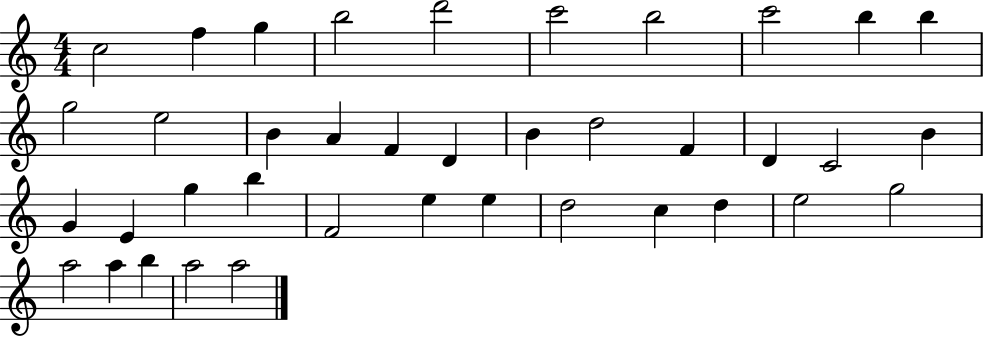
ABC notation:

X:1
T:
M:4/4
L:1/8
K:C
c4 f2 g2 | b4 d'4 | c'4 b4 | c'4 b2 b2 |
g4 e4 | B2 A2 F2 D2 | B2 d4 F2 | D2 C4 B2 |
G2 E2 g2 b2 | F4 e2 e2 | d4 c2 d2 | e4 g4 |
a4 a2 b2 | a4 a4 |]